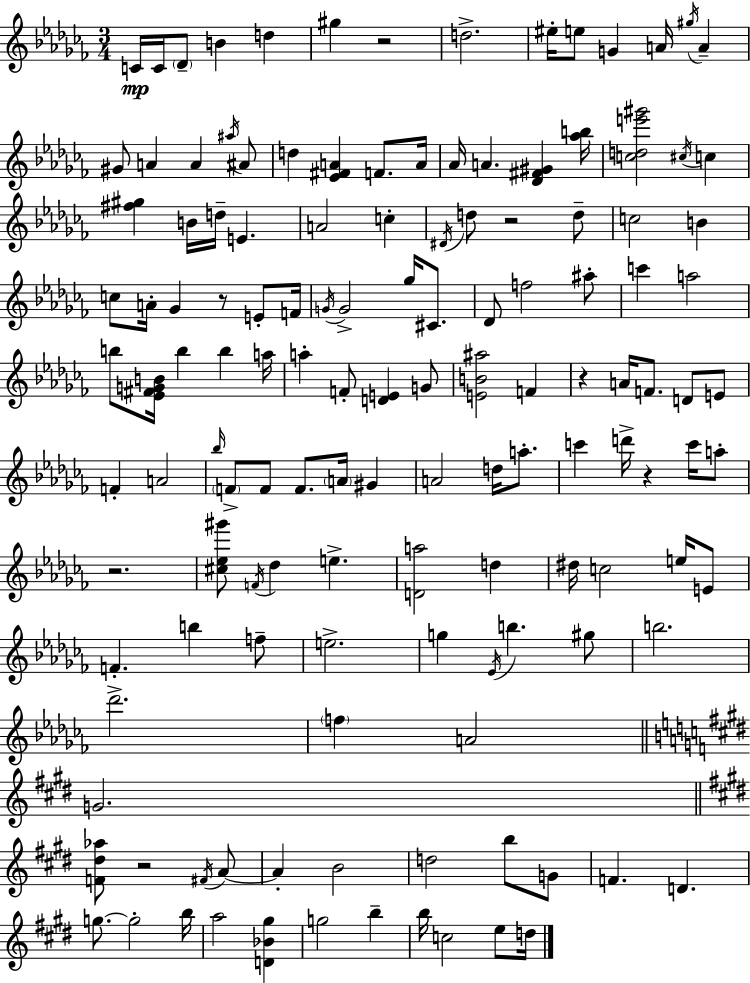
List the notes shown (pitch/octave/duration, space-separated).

C4/s C4/s Db4/e B4/q D5/q G#5/q R/h D5/h. E#5/s E5/e G4/q A4/s {G#5/s} A4/q G#4/e A4/q A4/q {A#5/s} A#4/e D5/q [Eb4,F#4,A4]/q F4/e. A4/s Ab4/s A4/q. [Db4,F#4,G#4]/q [Ab5,B5]/s [C5,D5,E6,G#6]/h {C#5/s} C5/q [F#5,G#5]/q B4/s D5/s E4/q. A4/h C5/q {D#4/s} D5/e R/h D5/e C5/h B4/q C5/e A4/s Gb4/q R/e E4/e F4/s {G4/s} G4/h Gb5/s C#4/e. Db4/e F5/h A#5/e C6/q A5/h B5/e [Eb4,F#4,G4,B4]/s B5/q B5/q A5/s A5/q F4/e [D4,E4]/q G4/e [E4,B4,A#5]/h F4/q R/q A4/s F4/e. D4/e E4/e F4/q A4/h {Bb5/s} F4/e F4/e F4/e. A4/s G#4/q A4/h D5/s A5/e. C6/q D6/s R/q C6/s A5/e R/h. [C#5,Eb5,G#6]/e {F4/s} Db5/q E5/q. [D4,A5]/h D5/q D#5/s C5/h E5/s E4/e F4/q. B5/q F5/e E5/h. G5/q {Eb4/s} B5/q. G#5/e B5/h. Db6/h. F5/q A4/h G4/h. [F4,D#5,Ab5]/e R/h {F#4/s} A4/e A4/q B4/h D5/h B5/e G4/e F4/q. D4/q. G5/e. G5/h B5/s A5/h [D4,Bb4,G#5]/q G5/h B5/q B5/s C5/h E5/e D5/s